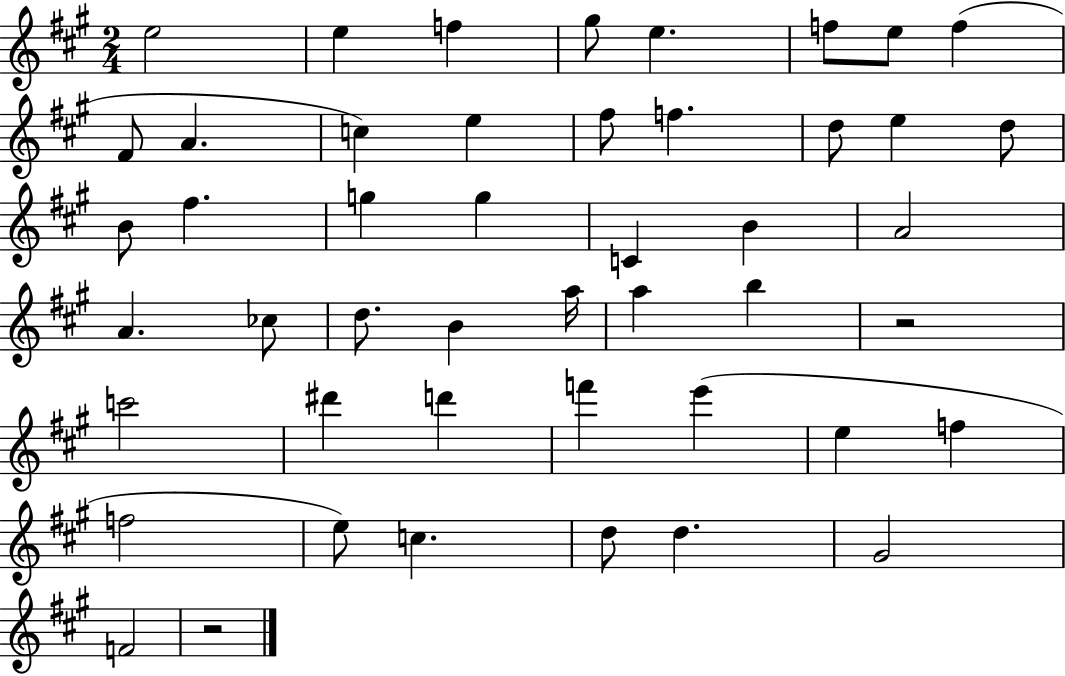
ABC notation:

X:1
T:
M:2/4
L:1/8
K:A
e4 | e2 =f2 | g e3 | =f e (=f2 |
F A3 | =c2) e2 | f =f3 | d e2 d |
B f3 | =g2 =g2 | =C2 B2 | A4 |
A3 _c | d3/2 B2 a/2 | a2 b2 | z4 |
=c'4 | ^d'2 =d'2 | =f'2 (e'2 | e2 =f2 |
=f4 | e) =c3 | d d3 | G4 |
=F4 | z4 |]